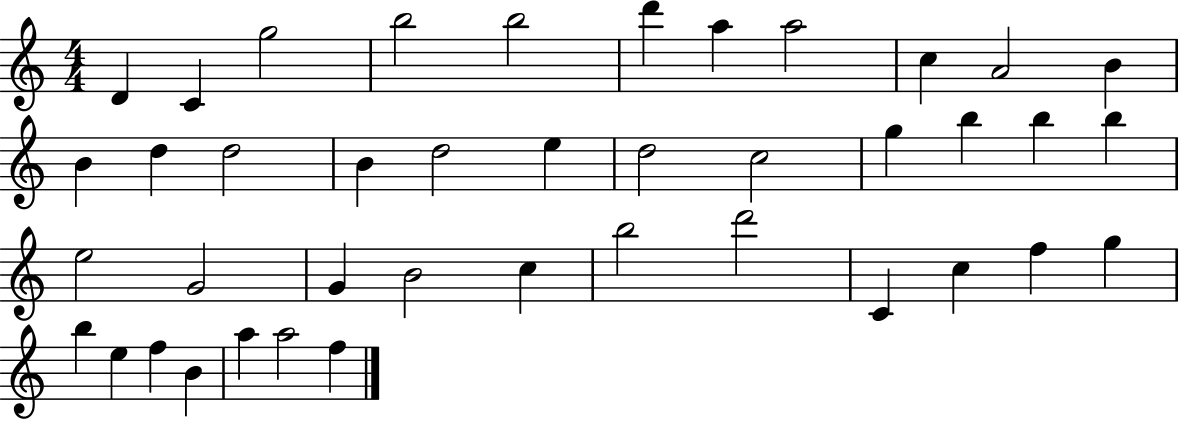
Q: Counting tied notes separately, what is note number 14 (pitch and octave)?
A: D5